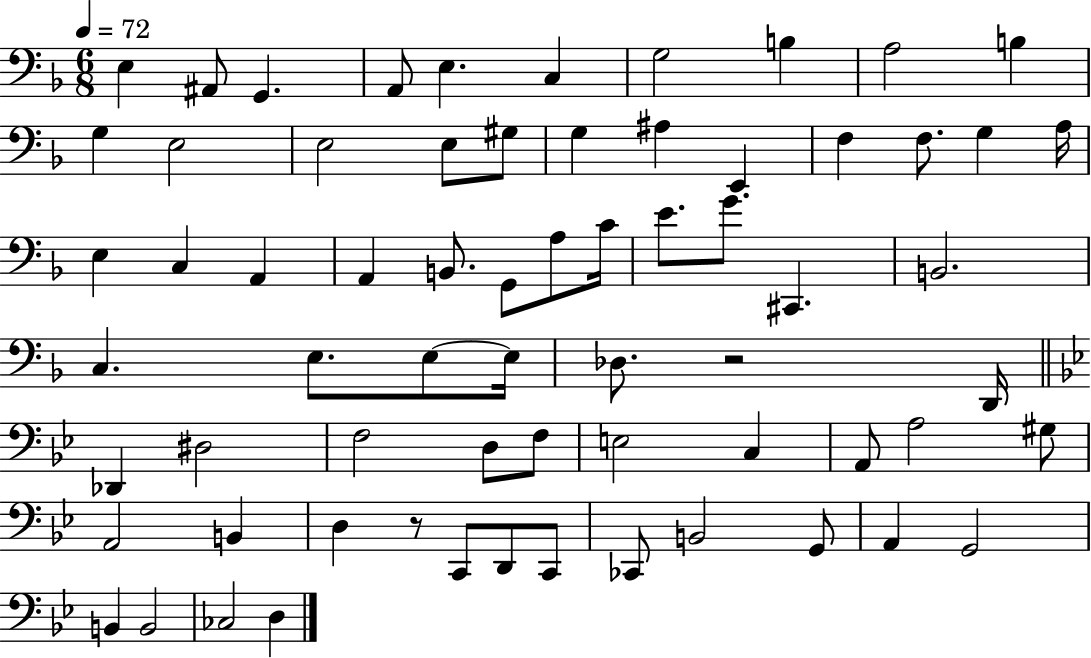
X:1
T:
M:6/8
L:1/8
Q:1/4=72
K:F clef=bass
E,2 ^A,, G,,3 | A,, E,3 C,2 | G,4 =B,2 | A,4 =B,2 |
G,2 E,4 | E,4 E, ^G, | G,2 ^A,2 E,,2 | F,2 F,3/2 G,2 A,/2 |
E,2 C,2 A,,2 | A,,2 =B,,3/2 G,, A, C/2 | E3/2 G3/2 ^C,,3 | =B,,6 |
C,3 E,3/2 E,- E,/2 | _D,3/2 z4 =D,,/2 ||
K:Bb clef=bass
_D,,2 ^D,4 | F,4 D, F, | =E,4 C,2 | A,, A,4 ^G, |
A,,4 =B,,2 | D,2 z C,, D,, C,, | _C,, =B,,4 G,, | A,,2 G,,4 |
=B,,2 =B,,4 | _C,4 D,2 |]